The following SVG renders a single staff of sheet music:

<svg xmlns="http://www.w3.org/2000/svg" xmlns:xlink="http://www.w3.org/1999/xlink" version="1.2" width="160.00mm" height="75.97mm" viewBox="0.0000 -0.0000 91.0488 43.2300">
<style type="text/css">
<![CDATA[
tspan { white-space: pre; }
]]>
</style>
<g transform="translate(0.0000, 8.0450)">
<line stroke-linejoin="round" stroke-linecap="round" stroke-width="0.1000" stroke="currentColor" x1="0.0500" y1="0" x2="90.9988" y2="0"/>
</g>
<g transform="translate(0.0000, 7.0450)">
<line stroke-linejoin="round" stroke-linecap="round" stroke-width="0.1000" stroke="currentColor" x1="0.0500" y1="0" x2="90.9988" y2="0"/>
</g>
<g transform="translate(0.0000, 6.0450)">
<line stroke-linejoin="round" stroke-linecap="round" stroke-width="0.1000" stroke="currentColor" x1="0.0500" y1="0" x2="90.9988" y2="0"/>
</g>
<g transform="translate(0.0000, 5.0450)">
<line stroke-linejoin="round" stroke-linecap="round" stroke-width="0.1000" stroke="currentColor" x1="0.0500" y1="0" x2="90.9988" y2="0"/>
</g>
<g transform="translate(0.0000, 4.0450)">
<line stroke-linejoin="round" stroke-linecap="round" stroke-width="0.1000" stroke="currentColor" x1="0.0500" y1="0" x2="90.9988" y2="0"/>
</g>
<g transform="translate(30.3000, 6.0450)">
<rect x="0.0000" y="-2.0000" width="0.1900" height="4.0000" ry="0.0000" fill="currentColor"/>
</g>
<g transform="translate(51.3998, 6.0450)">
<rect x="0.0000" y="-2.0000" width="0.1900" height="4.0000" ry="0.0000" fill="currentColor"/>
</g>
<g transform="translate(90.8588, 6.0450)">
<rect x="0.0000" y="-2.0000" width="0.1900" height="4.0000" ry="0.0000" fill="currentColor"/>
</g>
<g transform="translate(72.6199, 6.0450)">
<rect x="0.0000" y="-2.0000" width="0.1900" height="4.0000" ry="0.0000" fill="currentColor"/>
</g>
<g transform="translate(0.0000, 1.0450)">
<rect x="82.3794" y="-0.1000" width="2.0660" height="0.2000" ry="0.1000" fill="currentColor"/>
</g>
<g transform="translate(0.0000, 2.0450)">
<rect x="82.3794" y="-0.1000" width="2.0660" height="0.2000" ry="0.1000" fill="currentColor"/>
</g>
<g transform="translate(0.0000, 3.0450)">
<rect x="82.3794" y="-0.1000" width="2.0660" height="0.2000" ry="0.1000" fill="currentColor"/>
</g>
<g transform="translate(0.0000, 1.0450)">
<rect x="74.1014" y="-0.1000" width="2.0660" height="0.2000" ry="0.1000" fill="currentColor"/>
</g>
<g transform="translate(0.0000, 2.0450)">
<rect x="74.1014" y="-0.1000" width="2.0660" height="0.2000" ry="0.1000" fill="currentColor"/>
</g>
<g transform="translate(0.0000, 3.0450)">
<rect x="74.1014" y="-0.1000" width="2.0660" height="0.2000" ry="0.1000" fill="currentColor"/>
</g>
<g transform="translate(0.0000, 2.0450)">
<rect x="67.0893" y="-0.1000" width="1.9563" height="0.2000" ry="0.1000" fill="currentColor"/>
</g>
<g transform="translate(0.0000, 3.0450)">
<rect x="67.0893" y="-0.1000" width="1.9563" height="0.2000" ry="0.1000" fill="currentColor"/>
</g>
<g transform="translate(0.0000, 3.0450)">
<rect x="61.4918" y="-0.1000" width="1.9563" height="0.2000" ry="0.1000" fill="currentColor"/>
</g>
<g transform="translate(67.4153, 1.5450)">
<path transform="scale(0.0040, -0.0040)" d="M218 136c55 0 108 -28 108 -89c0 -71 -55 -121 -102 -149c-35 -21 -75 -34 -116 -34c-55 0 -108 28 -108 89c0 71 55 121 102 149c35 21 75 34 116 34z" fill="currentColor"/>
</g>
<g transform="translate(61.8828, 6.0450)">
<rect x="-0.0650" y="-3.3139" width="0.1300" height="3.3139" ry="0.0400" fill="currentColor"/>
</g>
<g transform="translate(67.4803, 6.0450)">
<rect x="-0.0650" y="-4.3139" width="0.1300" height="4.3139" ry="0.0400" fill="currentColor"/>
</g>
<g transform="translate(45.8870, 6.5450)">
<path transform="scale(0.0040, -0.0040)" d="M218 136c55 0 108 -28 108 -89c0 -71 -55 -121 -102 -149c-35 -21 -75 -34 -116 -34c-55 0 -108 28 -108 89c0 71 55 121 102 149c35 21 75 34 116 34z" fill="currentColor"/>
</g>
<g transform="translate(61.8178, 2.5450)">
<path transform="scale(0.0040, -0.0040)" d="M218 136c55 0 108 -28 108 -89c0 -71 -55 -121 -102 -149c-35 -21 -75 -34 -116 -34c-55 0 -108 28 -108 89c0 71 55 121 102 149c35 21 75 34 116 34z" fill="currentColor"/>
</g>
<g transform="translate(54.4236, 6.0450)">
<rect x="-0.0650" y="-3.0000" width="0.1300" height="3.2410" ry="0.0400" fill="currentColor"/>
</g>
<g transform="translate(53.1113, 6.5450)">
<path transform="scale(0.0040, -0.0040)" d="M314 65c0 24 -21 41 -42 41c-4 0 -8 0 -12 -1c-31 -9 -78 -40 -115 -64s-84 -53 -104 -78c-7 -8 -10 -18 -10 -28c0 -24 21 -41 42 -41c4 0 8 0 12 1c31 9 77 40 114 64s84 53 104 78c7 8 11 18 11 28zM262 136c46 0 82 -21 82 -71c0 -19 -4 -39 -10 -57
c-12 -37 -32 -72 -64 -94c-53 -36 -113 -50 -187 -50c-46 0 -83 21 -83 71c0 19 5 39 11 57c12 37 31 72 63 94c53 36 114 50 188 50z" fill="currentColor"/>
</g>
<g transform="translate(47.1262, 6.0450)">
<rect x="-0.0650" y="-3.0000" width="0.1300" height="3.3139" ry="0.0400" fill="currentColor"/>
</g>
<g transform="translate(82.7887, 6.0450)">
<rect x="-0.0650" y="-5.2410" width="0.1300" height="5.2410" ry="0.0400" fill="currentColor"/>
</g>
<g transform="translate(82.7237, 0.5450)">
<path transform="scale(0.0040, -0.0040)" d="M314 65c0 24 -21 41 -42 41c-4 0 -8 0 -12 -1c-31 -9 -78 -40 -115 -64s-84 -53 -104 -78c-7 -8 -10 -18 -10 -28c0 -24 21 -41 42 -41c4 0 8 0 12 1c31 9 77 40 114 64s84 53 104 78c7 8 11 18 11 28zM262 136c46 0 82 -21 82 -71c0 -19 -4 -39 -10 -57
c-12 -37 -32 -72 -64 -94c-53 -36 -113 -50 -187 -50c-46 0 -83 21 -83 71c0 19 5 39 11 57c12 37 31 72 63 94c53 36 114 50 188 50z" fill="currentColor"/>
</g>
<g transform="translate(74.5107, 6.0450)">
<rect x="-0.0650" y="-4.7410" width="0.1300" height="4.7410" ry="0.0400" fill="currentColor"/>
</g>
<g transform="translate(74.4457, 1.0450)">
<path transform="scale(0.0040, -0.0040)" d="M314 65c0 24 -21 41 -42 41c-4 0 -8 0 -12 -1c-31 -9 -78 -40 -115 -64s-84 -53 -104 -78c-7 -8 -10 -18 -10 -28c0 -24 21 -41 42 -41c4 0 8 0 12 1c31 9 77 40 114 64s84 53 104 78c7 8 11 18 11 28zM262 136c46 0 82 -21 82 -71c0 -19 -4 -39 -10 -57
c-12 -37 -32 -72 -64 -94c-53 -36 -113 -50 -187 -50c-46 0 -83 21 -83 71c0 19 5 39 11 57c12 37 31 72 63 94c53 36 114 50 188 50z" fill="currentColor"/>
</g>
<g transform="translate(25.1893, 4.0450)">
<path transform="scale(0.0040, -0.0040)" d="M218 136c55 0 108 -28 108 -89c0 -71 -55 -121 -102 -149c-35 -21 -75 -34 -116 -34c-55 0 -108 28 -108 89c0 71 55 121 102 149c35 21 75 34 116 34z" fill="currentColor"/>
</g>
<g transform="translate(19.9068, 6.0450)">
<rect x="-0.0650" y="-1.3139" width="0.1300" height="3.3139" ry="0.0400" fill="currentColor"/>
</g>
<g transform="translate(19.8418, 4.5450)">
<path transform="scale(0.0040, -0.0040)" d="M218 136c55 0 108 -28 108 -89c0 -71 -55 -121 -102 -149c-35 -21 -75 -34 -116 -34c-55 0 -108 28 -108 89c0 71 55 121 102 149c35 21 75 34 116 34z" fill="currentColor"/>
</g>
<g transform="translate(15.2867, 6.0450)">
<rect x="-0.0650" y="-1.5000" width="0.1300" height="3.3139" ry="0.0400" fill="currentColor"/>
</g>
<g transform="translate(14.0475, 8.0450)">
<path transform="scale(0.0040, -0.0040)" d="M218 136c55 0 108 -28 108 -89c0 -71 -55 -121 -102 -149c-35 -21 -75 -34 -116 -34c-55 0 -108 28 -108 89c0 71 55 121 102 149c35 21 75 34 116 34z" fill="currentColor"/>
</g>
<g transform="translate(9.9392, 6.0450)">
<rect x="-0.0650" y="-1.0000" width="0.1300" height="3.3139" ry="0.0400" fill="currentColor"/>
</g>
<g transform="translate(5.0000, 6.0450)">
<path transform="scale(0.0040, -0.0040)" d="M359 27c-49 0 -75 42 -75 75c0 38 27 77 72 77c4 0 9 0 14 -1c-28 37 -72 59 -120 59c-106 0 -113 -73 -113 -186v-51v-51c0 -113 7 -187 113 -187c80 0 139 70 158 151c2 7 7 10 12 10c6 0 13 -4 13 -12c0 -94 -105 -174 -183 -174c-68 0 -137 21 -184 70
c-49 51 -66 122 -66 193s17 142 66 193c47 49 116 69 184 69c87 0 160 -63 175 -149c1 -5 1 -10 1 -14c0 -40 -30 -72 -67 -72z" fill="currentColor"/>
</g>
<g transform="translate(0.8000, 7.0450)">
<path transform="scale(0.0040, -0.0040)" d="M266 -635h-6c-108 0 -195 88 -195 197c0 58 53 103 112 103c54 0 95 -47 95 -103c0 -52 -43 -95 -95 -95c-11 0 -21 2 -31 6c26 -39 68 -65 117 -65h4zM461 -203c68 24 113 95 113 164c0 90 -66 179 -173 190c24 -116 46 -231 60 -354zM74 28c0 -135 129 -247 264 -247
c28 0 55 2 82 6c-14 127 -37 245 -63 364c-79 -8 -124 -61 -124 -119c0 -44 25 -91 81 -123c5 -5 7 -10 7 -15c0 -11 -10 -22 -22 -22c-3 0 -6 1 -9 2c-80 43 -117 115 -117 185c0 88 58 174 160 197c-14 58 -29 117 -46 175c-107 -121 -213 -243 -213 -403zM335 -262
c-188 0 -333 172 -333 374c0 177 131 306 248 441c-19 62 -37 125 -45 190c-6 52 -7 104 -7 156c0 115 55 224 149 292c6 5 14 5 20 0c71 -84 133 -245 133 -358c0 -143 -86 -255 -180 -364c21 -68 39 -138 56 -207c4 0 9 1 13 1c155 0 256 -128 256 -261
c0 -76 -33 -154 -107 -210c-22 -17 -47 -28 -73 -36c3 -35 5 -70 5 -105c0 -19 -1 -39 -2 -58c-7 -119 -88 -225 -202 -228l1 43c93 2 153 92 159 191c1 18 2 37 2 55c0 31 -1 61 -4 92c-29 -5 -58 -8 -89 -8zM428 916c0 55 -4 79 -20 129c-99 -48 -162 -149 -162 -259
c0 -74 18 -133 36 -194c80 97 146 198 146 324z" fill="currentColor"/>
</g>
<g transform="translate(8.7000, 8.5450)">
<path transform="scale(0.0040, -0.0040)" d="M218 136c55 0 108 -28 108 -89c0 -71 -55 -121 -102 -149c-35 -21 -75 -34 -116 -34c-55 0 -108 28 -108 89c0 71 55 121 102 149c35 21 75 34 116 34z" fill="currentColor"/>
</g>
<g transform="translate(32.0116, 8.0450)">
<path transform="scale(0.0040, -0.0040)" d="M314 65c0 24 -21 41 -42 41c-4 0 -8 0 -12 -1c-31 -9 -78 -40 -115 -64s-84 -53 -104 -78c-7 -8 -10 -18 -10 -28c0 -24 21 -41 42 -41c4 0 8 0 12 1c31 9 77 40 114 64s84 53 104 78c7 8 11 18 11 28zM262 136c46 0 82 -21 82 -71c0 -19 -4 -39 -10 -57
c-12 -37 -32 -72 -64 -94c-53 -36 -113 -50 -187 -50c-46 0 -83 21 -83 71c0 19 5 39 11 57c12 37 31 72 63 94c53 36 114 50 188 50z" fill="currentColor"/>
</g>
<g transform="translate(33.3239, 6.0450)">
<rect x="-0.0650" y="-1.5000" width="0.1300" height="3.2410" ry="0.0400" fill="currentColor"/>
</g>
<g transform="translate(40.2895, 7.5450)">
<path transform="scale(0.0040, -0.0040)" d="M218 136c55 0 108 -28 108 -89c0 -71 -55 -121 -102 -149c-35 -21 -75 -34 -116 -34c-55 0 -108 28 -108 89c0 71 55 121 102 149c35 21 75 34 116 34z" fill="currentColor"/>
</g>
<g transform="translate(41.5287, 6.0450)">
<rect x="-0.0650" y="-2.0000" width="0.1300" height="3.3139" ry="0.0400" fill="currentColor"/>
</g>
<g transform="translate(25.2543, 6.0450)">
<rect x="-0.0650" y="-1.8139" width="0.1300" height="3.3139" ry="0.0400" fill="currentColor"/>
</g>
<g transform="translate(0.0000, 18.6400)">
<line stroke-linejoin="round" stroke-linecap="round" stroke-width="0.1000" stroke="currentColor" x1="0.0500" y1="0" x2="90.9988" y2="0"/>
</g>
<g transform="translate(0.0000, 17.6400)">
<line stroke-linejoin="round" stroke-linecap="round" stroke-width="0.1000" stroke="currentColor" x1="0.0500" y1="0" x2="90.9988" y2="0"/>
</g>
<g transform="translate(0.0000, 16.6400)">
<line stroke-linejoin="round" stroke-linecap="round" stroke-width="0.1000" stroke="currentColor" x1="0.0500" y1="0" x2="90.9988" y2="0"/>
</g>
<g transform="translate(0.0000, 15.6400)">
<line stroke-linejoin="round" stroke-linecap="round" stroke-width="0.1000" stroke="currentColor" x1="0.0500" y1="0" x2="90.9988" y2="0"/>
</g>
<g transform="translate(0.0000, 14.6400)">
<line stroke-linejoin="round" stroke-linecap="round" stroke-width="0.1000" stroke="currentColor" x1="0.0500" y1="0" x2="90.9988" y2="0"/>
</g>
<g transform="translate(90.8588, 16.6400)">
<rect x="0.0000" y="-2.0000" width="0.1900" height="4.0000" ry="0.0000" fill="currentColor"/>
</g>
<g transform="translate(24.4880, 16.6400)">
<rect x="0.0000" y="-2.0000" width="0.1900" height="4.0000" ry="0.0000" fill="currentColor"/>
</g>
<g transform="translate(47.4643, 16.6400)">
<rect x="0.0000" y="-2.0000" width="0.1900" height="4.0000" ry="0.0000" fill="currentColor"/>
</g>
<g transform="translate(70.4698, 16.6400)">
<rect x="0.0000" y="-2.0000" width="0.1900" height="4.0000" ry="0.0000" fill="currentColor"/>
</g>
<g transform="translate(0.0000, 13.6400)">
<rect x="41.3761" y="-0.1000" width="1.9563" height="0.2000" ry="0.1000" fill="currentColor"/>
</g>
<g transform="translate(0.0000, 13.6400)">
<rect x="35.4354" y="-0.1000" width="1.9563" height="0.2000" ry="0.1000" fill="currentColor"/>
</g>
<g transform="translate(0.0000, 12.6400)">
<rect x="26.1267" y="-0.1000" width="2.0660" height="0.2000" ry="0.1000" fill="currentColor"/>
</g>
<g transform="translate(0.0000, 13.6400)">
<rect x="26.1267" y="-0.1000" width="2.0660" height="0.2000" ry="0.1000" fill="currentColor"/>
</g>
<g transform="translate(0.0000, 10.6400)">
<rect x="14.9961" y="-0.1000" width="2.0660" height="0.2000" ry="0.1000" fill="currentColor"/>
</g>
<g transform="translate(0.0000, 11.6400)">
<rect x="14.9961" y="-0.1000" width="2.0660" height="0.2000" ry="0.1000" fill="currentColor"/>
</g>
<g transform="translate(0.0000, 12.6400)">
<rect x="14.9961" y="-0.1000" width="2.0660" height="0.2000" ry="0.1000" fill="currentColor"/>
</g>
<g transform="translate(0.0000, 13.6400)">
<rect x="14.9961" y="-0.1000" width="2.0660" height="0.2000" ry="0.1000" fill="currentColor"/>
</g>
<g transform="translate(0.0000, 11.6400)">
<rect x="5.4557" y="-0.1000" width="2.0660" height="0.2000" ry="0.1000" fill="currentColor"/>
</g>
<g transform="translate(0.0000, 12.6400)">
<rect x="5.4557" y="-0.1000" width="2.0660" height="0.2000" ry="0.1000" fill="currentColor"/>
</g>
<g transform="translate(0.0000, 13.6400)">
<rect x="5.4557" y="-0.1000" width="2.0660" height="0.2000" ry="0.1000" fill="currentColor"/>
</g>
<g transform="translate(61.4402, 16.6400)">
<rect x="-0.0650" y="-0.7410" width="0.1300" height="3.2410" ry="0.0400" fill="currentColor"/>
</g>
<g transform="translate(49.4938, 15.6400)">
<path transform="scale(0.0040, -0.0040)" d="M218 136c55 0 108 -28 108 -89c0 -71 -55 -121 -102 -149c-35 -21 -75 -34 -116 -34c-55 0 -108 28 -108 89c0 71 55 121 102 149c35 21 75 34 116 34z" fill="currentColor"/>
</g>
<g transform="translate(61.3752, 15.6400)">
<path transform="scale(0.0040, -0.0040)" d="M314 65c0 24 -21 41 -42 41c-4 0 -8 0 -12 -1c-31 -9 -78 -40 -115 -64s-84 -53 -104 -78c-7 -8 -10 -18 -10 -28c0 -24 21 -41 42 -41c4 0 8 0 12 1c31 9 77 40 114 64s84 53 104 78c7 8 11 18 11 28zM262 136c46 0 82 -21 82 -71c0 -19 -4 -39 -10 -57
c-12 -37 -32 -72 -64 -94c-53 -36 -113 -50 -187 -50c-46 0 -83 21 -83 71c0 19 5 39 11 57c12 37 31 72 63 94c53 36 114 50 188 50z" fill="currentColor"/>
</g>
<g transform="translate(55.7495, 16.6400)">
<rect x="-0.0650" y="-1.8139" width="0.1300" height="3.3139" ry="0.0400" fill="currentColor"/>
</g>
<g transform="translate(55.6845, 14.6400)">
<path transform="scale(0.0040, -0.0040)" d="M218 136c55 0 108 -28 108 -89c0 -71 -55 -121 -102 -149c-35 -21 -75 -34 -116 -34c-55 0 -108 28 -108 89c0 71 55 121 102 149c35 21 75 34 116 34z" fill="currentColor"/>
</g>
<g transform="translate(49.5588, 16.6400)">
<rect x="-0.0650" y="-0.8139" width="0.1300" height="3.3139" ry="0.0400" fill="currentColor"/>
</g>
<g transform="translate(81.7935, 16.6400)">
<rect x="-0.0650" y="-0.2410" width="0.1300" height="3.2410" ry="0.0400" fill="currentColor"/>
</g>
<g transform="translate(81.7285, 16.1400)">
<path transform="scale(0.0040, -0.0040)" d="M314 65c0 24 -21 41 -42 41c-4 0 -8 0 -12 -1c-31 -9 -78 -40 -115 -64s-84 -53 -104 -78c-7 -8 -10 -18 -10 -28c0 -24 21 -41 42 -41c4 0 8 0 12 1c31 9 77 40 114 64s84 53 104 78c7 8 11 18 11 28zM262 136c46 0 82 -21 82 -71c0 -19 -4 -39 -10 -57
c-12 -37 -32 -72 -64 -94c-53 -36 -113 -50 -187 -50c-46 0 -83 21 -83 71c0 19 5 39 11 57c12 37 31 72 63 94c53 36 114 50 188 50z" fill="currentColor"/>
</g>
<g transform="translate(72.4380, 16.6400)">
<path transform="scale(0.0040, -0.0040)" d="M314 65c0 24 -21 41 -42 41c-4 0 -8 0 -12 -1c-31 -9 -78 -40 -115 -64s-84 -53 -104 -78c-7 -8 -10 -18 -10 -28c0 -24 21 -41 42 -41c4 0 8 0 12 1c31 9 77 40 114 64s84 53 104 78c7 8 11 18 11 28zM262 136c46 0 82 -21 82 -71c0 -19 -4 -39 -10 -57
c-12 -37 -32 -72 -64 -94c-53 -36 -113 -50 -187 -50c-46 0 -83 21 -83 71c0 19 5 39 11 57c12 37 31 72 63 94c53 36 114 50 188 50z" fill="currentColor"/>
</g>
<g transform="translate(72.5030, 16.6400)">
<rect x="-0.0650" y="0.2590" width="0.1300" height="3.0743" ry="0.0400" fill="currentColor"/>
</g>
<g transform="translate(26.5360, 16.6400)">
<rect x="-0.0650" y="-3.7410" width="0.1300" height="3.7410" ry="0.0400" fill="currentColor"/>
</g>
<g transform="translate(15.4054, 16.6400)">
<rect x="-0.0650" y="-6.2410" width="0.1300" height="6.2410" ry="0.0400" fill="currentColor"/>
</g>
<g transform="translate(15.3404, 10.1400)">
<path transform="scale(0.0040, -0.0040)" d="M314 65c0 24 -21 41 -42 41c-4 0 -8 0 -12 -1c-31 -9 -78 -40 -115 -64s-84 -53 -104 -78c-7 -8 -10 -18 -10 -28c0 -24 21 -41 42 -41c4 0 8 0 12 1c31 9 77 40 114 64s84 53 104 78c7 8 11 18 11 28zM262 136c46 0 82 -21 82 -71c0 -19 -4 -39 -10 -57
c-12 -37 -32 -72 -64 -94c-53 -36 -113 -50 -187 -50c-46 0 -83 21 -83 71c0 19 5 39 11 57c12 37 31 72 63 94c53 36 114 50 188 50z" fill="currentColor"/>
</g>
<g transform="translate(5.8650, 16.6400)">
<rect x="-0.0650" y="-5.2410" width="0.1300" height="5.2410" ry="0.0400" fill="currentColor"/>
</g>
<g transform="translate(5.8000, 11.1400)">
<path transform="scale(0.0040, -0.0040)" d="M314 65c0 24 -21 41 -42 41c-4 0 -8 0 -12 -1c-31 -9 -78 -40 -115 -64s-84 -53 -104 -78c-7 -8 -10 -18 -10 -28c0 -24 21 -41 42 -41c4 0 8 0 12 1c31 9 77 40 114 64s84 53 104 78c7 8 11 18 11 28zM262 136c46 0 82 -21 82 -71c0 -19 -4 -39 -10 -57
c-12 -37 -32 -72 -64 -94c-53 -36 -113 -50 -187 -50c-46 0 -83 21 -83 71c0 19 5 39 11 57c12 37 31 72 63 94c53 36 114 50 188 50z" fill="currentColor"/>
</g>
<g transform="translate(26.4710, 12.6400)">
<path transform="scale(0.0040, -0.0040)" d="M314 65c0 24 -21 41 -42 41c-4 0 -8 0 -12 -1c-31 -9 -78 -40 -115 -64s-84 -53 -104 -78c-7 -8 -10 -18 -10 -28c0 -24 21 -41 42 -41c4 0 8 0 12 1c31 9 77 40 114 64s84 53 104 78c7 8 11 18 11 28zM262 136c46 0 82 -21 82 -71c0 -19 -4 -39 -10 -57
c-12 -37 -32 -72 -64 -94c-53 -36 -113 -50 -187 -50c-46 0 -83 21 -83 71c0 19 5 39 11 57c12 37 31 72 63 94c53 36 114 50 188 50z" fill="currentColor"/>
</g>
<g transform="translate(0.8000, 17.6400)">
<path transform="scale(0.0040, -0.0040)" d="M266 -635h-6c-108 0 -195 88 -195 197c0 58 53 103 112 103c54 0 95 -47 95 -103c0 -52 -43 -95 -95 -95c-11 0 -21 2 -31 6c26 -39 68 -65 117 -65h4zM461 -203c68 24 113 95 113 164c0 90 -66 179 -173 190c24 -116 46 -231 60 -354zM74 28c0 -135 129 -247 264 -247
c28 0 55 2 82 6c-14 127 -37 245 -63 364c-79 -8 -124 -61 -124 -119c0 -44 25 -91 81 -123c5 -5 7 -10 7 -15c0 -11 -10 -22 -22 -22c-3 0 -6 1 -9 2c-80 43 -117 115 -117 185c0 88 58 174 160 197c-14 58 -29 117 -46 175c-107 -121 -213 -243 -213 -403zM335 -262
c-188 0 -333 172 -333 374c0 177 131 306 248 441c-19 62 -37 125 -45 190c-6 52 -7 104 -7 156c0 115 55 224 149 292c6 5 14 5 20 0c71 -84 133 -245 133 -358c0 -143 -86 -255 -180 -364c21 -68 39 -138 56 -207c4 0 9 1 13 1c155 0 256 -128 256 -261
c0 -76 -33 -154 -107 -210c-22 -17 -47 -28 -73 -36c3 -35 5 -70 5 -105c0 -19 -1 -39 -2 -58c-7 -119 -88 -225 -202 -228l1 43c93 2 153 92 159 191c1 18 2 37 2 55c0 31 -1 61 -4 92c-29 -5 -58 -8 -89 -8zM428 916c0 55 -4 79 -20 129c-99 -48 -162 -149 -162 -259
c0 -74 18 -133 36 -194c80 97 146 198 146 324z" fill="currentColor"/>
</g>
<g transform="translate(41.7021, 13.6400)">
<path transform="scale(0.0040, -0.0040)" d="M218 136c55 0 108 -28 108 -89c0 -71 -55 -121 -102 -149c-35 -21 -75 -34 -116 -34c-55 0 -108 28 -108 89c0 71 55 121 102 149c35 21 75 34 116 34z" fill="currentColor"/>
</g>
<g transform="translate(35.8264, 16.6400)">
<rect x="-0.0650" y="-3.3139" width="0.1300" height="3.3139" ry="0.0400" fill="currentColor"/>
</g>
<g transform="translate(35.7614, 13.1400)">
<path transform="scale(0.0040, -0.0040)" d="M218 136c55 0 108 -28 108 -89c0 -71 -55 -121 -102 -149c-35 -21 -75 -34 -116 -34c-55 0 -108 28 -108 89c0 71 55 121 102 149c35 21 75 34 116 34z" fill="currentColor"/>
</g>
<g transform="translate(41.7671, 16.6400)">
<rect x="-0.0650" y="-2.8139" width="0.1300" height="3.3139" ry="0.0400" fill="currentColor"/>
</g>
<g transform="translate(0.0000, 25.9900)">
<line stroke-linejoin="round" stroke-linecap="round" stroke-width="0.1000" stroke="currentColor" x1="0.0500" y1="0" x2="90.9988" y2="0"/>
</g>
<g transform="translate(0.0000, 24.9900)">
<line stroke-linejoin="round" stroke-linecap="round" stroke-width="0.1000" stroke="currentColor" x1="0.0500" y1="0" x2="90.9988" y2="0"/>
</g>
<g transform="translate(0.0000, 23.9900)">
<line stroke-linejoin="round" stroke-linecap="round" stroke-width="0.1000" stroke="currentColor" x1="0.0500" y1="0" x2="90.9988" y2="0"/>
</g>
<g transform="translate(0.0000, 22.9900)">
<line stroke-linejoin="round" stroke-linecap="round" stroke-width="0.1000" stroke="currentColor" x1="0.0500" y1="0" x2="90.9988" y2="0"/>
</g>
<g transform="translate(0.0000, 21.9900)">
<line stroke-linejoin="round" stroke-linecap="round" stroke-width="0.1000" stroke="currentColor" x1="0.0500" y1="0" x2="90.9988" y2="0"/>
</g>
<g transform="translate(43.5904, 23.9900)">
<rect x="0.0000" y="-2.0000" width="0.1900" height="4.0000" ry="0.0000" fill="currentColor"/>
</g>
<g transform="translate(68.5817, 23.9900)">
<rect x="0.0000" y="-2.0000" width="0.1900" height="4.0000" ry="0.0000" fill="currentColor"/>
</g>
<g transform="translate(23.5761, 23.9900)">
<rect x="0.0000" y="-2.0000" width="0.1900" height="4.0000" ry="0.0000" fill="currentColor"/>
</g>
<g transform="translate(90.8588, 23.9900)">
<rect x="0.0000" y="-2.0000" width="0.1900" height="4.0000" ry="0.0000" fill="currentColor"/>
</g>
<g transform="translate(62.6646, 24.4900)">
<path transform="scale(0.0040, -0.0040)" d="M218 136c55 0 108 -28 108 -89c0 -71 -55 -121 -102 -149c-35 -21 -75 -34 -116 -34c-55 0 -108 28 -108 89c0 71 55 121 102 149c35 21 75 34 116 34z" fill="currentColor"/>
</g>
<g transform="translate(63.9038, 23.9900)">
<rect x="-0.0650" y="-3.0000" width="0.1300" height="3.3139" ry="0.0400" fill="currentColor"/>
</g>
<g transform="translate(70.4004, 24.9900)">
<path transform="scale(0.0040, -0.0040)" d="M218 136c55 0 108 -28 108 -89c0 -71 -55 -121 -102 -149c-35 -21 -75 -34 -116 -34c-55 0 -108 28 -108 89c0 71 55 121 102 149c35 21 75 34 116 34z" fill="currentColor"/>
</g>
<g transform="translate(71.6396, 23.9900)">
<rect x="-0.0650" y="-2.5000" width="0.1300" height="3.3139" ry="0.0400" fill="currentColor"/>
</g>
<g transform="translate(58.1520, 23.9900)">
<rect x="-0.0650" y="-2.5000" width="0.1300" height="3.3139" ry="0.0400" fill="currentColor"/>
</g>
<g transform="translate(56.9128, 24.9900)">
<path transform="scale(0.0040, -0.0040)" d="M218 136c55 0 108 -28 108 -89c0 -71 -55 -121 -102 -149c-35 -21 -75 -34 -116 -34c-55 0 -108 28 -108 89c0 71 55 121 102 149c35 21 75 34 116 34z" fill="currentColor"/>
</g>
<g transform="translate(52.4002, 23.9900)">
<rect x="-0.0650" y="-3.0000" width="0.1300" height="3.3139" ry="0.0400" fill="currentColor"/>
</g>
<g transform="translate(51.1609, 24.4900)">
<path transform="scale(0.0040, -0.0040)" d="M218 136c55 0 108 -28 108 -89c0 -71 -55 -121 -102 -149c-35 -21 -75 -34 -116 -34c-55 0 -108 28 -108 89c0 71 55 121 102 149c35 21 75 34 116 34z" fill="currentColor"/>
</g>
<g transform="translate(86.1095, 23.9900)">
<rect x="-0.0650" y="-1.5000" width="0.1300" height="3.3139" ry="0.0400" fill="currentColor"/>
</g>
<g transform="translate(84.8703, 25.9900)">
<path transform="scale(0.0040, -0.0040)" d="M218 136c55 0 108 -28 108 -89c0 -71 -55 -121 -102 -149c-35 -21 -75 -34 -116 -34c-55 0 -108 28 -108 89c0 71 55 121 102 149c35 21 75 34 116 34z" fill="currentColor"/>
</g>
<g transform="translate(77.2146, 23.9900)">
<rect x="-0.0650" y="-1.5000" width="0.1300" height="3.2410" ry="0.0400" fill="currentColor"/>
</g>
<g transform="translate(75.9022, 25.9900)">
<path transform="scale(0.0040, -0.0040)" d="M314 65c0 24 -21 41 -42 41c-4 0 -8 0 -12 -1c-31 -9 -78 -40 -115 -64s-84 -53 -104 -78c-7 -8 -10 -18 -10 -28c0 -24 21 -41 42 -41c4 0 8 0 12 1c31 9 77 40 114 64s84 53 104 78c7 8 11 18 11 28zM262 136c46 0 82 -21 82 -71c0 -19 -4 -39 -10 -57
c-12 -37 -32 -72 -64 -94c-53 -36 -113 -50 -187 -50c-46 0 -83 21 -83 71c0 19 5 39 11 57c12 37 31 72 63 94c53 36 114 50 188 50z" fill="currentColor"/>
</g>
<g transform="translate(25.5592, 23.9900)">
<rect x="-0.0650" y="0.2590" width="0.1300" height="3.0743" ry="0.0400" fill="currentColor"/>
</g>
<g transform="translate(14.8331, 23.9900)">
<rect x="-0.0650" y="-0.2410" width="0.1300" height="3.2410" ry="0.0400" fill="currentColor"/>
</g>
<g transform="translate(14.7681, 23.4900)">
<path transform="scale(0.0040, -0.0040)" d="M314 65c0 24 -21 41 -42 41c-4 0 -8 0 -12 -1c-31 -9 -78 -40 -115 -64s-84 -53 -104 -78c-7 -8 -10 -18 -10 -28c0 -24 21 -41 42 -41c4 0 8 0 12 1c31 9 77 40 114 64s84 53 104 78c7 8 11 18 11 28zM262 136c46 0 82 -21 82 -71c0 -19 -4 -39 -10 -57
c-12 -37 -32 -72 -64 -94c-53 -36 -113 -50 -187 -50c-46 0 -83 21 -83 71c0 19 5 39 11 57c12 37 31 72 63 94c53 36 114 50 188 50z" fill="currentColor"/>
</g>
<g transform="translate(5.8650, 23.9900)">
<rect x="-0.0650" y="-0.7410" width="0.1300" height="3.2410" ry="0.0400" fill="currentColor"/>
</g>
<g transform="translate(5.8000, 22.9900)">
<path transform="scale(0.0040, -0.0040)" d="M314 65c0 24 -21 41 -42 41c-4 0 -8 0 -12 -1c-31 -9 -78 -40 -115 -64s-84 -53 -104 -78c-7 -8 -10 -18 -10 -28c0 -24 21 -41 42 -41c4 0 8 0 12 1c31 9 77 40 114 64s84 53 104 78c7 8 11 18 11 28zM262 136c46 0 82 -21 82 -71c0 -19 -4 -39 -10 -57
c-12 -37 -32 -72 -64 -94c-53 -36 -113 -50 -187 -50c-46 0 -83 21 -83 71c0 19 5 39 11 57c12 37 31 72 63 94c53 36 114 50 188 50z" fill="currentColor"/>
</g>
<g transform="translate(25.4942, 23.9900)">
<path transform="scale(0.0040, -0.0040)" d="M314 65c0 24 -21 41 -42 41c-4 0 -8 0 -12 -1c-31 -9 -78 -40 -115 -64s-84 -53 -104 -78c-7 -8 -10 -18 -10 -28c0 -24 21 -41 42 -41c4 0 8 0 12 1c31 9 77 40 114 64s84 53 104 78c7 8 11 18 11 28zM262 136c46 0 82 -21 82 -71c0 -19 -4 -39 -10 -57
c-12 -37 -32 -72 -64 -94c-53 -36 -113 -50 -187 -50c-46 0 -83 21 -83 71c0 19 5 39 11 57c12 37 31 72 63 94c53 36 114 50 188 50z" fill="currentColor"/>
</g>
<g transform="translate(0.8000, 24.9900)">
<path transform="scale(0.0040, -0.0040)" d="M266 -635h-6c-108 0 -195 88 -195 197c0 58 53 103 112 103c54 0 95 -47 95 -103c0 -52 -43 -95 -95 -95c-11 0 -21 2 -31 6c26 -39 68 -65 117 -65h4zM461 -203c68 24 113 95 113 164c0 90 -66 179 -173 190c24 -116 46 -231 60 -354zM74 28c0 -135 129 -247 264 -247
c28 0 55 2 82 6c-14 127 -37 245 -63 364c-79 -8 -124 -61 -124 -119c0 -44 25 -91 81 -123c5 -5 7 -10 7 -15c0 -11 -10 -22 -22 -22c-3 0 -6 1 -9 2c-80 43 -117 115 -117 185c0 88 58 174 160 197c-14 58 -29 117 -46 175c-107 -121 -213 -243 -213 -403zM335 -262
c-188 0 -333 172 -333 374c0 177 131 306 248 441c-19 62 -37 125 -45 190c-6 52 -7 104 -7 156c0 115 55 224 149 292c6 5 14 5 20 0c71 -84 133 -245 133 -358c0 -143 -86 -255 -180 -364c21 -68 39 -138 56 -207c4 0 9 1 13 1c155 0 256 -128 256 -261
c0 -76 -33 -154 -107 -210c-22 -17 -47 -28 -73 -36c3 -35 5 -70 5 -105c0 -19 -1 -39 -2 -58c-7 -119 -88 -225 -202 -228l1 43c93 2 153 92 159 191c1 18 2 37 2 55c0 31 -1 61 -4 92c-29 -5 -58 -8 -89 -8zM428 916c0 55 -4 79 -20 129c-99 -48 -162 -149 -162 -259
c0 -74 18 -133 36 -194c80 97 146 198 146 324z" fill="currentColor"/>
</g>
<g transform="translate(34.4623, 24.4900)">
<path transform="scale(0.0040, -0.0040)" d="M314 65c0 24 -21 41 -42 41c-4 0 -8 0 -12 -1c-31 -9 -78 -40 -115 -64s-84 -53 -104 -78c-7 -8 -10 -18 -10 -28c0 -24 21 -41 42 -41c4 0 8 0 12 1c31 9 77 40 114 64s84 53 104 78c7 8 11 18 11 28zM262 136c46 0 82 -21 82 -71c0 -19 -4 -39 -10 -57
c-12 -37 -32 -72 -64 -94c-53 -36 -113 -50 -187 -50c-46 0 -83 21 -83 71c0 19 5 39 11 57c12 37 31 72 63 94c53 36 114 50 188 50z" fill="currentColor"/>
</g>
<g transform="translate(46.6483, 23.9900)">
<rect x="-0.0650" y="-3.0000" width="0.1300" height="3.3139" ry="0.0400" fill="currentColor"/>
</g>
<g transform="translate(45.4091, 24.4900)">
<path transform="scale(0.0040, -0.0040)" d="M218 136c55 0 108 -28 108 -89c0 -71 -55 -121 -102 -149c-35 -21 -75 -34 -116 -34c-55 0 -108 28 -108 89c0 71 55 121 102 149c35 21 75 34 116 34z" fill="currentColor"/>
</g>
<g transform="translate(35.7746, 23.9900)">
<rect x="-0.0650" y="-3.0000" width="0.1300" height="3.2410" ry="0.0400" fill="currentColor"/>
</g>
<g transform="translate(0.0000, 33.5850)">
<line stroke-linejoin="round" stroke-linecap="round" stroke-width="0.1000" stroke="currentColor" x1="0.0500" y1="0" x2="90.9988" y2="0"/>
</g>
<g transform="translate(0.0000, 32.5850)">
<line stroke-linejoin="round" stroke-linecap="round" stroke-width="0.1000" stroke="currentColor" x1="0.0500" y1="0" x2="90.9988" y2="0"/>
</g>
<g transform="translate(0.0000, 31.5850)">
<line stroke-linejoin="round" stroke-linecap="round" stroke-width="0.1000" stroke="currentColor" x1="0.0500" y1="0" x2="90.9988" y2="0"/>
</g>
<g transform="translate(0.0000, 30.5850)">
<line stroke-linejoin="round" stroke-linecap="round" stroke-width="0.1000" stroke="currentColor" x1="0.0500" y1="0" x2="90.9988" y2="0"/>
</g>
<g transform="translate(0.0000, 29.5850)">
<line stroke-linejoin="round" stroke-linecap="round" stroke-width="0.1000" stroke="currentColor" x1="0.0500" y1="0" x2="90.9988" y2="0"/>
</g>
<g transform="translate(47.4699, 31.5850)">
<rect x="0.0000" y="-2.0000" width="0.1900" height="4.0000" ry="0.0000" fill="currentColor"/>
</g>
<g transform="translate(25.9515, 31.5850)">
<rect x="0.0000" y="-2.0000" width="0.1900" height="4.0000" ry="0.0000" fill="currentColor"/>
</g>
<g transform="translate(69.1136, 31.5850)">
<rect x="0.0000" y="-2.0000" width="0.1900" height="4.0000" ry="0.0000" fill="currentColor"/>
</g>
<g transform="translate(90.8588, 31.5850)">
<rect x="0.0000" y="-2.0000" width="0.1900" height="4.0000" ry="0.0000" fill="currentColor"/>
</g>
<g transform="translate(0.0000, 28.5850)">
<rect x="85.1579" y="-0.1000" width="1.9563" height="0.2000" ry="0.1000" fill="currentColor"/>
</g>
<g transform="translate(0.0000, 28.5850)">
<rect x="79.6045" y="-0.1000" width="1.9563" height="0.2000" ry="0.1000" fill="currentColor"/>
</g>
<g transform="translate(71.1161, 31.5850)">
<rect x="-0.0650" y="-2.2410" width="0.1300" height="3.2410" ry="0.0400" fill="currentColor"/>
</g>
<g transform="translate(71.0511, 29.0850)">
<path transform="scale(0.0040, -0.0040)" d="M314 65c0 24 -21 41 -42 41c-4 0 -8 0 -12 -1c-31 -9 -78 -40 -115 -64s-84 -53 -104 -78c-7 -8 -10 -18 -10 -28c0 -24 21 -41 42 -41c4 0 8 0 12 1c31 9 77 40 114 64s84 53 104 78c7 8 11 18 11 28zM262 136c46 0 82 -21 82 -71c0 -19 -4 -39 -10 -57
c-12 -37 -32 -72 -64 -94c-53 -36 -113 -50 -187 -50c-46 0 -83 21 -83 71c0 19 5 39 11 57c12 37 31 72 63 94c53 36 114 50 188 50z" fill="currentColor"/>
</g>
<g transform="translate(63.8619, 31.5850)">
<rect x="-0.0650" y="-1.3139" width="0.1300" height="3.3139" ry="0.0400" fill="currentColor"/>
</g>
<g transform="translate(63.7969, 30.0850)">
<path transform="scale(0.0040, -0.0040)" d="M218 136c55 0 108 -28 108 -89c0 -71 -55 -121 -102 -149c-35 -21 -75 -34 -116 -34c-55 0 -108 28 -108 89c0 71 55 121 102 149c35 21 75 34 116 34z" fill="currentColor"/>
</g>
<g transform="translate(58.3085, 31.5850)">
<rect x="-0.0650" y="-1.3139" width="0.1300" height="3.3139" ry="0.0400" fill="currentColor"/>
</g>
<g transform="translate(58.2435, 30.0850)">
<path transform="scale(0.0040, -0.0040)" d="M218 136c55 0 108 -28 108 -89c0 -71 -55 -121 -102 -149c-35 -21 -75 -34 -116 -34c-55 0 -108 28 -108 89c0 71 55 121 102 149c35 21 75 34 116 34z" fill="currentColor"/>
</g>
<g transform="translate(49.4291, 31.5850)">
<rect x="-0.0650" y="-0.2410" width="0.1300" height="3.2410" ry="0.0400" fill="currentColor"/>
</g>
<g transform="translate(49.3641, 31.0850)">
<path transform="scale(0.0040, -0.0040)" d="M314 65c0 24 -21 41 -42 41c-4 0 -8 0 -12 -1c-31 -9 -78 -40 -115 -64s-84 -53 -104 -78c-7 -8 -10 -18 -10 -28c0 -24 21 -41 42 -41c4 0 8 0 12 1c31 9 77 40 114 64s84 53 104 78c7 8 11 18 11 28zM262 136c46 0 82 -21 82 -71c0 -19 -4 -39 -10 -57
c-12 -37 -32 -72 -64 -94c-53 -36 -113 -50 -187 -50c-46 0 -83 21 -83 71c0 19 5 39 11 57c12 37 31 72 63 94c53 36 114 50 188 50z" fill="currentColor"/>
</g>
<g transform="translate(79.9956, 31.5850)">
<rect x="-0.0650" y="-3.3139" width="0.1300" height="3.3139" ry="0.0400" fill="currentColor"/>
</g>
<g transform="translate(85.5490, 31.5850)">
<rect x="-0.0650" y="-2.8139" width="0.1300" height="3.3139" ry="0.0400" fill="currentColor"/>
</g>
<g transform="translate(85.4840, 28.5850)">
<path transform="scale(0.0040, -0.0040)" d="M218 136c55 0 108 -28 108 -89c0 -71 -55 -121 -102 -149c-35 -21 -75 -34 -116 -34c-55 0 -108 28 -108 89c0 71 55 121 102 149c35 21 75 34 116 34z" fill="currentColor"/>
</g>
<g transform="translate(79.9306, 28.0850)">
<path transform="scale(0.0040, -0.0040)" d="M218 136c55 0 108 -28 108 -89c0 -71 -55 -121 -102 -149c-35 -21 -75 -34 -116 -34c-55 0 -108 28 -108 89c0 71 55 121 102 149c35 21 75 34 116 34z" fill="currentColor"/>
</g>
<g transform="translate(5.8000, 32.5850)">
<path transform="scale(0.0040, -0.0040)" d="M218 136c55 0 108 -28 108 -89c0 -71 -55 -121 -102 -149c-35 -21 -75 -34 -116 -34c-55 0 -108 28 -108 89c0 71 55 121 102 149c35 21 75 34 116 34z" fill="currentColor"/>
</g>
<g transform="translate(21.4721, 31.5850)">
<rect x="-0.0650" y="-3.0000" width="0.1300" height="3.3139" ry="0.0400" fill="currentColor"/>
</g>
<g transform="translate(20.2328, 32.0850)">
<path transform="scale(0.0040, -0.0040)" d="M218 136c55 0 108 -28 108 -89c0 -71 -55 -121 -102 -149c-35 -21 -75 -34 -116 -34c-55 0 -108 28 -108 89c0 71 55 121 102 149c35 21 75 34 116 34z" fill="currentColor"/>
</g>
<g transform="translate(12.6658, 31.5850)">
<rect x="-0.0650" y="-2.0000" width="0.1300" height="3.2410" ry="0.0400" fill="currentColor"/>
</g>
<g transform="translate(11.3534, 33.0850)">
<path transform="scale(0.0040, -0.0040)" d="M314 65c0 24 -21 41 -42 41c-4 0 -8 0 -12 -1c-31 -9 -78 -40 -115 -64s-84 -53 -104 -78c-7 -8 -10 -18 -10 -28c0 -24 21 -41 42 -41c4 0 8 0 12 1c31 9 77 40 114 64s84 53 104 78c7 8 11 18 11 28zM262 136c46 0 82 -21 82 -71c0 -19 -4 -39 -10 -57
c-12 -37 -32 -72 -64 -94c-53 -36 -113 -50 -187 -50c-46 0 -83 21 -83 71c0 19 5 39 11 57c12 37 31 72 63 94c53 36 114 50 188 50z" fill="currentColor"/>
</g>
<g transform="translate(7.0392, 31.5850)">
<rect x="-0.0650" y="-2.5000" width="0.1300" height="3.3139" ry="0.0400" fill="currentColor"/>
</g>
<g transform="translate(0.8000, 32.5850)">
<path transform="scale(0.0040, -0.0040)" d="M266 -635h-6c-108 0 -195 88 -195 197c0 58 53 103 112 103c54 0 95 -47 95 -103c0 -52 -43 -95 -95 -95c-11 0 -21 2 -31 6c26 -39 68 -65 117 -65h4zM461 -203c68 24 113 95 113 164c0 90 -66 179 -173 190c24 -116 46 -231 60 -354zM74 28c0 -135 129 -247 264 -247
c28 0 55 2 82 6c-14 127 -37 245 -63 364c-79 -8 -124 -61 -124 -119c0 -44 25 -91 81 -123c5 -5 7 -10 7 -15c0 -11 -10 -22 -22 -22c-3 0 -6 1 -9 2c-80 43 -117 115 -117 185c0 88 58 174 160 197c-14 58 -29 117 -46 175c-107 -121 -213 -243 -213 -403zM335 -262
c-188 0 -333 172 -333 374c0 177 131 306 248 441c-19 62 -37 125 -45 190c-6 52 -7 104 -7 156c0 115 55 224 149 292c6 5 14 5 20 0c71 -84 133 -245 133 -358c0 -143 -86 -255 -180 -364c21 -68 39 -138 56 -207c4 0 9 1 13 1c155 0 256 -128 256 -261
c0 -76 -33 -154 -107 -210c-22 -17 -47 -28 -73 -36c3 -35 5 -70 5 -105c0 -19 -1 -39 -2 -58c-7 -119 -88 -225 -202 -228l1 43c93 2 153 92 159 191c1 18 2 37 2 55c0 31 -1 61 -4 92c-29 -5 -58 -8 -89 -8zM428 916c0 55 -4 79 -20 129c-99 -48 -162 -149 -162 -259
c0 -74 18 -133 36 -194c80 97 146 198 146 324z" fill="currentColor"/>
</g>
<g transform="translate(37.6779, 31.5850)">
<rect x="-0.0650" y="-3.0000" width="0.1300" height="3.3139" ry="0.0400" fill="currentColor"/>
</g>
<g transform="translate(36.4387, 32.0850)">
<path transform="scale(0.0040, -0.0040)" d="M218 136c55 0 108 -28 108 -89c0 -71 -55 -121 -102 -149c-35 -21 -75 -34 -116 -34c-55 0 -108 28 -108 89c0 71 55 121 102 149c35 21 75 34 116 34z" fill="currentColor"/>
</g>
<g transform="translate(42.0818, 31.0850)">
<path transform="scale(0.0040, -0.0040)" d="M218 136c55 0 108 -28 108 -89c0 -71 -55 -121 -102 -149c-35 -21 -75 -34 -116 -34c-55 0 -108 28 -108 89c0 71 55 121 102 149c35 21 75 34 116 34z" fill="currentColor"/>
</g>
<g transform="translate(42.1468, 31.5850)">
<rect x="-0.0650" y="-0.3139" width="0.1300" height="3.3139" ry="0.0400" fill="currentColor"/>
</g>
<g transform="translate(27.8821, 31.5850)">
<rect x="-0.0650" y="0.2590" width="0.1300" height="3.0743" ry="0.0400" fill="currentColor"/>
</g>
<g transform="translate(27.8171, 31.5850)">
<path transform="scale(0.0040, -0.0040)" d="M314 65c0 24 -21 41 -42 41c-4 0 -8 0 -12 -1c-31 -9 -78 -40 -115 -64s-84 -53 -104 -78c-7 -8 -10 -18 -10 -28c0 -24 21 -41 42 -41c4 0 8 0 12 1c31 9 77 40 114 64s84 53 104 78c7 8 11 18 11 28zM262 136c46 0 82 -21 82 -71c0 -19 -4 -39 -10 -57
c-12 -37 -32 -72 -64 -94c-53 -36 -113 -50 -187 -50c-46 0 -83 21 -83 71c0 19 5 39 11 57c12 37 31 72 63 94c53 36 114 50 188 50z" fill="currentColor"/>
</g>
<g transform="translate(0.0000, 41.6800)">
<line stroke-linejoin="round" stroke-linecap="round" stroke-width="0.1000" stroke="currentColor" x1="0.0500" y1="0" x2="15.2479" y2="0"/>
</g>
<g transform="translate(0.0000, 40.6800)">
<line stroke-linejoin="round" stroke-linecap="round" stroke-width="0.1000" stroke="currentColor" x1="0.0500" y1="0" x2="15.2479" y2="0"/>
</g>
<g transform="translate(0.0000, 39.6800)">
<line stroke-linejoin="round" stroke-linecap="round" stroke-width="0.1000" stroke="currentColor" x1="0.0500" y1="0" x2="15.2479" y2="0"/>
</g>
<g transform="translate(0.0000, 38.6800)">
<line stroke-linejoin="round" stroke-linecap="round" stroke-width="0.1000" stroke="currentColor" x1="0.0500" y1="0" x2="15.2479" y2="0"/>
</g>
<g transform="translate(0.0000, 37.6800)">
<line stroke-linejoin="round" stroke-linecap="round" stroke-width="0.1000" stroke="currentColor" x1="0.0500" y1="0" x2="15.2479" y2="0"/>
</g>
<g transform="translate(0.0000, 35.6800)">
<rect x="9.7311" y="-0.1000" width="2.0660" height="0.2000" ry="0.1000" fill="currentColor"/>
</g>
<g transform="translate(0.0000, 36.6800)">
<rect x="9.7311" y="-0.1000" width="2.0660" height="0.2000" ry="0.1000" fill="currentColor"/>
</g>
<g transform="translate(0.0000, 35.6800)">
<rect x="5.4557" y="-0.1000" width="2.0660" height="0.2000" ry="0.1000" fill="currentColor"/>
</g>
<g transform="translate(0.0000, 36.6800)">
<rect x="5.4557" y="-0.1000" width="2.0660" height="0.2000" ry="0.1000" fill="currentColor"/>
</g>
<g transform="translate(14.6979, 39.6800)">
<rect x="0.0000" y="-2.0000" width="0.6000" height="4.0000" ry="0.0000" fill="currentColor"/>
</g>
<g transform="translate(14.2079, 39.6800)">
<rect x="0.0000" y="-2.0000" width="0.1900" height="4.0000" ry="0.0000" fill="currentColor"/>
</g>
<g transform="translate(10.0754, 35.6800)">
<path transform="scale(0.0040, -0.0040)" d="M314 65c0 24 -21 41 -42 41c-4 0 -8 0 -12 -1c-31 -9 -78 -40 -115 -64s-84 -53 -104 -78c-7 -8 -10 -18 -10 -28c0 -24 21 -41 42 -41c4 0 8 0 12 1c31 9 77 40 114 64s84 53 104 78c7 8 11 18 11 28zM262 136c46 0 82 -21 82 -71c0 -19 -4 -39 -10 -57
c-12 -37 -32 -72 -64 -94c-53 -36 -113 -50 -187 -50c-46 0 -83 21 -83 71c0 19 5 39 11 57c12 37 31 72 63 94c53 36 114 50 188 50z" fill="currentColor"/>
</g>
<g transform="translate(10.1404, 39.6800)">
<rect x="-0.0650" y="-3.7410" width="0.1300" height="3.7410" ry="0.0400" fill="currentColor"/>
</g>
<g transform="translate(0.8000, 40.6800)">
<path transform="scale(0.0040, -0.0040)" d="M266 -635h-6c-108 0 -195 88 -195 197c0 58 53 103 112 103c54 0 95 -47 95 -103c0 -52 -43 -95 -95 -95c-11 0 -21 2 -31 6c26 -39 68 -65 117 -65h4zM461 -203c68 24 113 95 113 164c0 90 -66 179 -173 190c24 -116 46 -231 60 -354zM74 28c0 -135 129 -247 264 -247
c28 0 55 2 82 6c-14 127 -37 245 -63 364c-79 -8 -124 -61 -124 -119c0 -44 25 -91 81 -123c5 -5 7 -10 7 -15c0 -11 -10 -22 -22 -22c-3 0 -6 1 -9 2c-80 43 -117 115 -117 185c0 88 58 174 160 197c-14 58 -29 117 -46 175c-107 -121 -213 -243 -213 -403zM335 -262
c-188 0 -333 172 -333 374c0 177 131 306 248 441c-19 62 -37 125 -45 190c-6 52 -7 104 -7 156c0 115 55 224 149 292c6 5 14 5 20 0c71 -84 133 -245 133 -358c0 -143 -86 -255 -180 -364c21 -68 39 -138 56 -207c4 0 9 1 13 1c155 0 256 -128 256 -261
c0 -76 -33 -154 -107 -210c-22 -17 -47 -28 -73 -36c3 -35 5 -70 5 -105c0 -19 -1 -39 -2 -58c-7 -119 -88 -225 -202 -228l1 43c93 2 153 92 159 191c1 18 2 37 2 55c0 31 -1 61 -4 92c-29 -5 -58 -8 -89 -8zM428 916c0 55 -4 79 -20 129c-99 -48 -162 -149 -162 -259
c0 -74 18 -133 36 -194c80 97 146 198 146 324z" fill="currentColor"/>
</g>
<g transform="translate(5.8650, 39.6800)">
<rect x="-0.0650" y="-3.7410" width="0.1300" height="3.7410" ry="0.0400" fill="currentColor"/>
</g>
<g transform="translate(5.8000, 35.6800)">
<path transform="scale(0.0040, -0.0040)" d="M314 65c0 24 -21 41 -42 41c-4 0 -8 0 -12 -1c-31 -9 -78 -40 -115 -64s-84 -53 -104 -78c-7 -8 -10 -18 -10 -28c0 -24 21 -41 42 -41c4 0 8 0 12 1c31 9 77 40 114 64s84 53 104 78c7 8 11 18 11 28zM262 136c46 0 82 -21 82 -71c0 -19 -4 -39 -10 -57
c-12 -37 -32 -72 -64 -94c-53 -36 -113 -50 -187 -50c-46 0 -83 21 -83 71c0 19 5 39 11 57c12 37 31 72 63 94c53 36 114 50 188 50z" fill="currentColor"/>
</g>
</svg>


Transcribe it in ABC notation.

X:1
T:
M:C
L:1/8
K:C
D2 E2 e2 f2 | E4 F2 A2 | A4 b2 d'2 | e'4 f'4 |
f'4 a'4 | c'4 b2 a2 | d2 f2 d4 | B4 c4 |
d4 c4 | B4 A4 | A2 A2 G2 A2 | G2 E4 E2 |
G2 F4 A2 | B4 A2 c2 | c4 e2 e2 | g4 b2 a2 |
c'4 c'4 |]